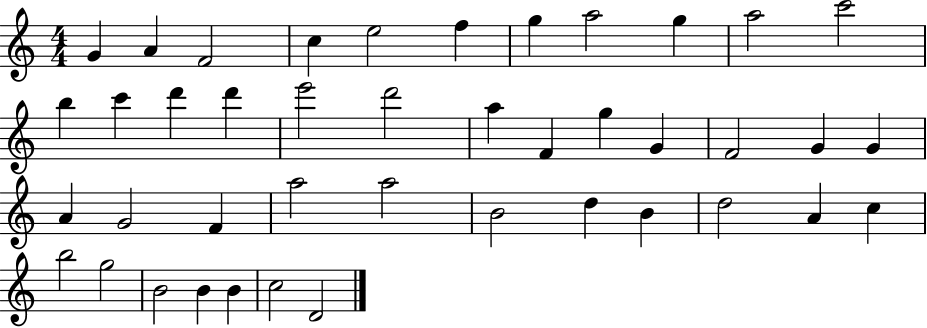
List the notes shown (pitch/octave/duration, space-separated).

G4/q A4/q F4/h C5/q E5/h F5/q G5/q A5/h G5/q A5/h C6/h B5/q C6/q D6/q D6/q E6/h D6/h A5/q F4/q G5/q G4/q F4/h G4/q G4/q A4/q G4/h F4/q A5/h A5/h B4/h D5/q B4/q D5/h A4/q C5/q B5/h G5/h B4/h B4/q B4/q C5/h D4/h